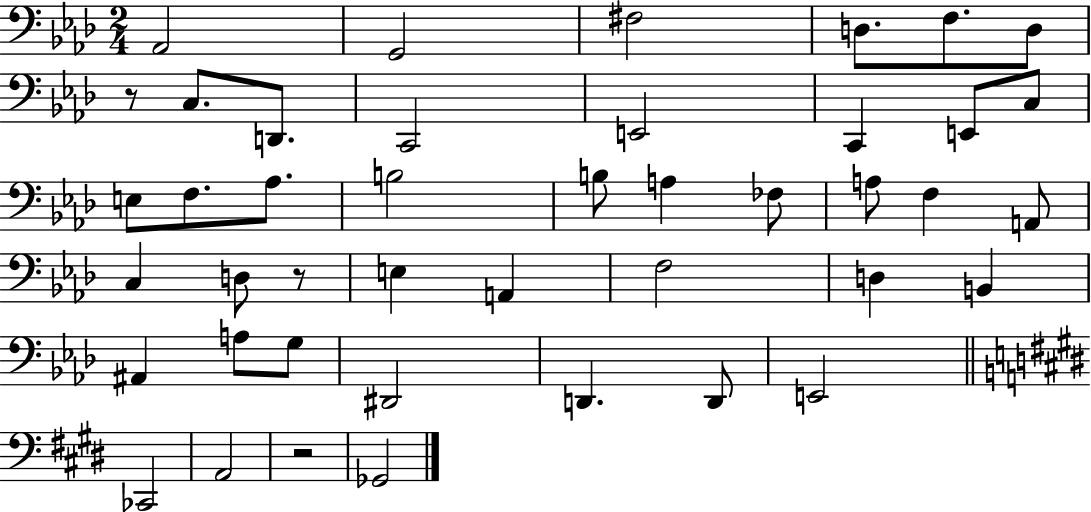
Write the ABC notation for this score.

X:1
T:
M:2/4
L:1/8
K:Ab clef=bass
A,,4 | G,,4 | ^F,4 | =D,3/2 F,3/2 =D, |
z C,3/2 =D,,3/2 | C,,4 | =E,,4 | C,,2 =E,, C, |
=E, F,3/2 A,3/2 | =B,4 | =B, =A,2 _F, | =A, F,2 =A,, |
C,2 =D, z | =E,2 =A,,2 | F,4 | =D,2 =B,,2 |
^A,,2 =A, G, | ^D,,4 | =D,,3 =D,, | =E,,4 ||
K:E clef=bass
_C,,4 | A,,4 | z4 | _G,,4 |]